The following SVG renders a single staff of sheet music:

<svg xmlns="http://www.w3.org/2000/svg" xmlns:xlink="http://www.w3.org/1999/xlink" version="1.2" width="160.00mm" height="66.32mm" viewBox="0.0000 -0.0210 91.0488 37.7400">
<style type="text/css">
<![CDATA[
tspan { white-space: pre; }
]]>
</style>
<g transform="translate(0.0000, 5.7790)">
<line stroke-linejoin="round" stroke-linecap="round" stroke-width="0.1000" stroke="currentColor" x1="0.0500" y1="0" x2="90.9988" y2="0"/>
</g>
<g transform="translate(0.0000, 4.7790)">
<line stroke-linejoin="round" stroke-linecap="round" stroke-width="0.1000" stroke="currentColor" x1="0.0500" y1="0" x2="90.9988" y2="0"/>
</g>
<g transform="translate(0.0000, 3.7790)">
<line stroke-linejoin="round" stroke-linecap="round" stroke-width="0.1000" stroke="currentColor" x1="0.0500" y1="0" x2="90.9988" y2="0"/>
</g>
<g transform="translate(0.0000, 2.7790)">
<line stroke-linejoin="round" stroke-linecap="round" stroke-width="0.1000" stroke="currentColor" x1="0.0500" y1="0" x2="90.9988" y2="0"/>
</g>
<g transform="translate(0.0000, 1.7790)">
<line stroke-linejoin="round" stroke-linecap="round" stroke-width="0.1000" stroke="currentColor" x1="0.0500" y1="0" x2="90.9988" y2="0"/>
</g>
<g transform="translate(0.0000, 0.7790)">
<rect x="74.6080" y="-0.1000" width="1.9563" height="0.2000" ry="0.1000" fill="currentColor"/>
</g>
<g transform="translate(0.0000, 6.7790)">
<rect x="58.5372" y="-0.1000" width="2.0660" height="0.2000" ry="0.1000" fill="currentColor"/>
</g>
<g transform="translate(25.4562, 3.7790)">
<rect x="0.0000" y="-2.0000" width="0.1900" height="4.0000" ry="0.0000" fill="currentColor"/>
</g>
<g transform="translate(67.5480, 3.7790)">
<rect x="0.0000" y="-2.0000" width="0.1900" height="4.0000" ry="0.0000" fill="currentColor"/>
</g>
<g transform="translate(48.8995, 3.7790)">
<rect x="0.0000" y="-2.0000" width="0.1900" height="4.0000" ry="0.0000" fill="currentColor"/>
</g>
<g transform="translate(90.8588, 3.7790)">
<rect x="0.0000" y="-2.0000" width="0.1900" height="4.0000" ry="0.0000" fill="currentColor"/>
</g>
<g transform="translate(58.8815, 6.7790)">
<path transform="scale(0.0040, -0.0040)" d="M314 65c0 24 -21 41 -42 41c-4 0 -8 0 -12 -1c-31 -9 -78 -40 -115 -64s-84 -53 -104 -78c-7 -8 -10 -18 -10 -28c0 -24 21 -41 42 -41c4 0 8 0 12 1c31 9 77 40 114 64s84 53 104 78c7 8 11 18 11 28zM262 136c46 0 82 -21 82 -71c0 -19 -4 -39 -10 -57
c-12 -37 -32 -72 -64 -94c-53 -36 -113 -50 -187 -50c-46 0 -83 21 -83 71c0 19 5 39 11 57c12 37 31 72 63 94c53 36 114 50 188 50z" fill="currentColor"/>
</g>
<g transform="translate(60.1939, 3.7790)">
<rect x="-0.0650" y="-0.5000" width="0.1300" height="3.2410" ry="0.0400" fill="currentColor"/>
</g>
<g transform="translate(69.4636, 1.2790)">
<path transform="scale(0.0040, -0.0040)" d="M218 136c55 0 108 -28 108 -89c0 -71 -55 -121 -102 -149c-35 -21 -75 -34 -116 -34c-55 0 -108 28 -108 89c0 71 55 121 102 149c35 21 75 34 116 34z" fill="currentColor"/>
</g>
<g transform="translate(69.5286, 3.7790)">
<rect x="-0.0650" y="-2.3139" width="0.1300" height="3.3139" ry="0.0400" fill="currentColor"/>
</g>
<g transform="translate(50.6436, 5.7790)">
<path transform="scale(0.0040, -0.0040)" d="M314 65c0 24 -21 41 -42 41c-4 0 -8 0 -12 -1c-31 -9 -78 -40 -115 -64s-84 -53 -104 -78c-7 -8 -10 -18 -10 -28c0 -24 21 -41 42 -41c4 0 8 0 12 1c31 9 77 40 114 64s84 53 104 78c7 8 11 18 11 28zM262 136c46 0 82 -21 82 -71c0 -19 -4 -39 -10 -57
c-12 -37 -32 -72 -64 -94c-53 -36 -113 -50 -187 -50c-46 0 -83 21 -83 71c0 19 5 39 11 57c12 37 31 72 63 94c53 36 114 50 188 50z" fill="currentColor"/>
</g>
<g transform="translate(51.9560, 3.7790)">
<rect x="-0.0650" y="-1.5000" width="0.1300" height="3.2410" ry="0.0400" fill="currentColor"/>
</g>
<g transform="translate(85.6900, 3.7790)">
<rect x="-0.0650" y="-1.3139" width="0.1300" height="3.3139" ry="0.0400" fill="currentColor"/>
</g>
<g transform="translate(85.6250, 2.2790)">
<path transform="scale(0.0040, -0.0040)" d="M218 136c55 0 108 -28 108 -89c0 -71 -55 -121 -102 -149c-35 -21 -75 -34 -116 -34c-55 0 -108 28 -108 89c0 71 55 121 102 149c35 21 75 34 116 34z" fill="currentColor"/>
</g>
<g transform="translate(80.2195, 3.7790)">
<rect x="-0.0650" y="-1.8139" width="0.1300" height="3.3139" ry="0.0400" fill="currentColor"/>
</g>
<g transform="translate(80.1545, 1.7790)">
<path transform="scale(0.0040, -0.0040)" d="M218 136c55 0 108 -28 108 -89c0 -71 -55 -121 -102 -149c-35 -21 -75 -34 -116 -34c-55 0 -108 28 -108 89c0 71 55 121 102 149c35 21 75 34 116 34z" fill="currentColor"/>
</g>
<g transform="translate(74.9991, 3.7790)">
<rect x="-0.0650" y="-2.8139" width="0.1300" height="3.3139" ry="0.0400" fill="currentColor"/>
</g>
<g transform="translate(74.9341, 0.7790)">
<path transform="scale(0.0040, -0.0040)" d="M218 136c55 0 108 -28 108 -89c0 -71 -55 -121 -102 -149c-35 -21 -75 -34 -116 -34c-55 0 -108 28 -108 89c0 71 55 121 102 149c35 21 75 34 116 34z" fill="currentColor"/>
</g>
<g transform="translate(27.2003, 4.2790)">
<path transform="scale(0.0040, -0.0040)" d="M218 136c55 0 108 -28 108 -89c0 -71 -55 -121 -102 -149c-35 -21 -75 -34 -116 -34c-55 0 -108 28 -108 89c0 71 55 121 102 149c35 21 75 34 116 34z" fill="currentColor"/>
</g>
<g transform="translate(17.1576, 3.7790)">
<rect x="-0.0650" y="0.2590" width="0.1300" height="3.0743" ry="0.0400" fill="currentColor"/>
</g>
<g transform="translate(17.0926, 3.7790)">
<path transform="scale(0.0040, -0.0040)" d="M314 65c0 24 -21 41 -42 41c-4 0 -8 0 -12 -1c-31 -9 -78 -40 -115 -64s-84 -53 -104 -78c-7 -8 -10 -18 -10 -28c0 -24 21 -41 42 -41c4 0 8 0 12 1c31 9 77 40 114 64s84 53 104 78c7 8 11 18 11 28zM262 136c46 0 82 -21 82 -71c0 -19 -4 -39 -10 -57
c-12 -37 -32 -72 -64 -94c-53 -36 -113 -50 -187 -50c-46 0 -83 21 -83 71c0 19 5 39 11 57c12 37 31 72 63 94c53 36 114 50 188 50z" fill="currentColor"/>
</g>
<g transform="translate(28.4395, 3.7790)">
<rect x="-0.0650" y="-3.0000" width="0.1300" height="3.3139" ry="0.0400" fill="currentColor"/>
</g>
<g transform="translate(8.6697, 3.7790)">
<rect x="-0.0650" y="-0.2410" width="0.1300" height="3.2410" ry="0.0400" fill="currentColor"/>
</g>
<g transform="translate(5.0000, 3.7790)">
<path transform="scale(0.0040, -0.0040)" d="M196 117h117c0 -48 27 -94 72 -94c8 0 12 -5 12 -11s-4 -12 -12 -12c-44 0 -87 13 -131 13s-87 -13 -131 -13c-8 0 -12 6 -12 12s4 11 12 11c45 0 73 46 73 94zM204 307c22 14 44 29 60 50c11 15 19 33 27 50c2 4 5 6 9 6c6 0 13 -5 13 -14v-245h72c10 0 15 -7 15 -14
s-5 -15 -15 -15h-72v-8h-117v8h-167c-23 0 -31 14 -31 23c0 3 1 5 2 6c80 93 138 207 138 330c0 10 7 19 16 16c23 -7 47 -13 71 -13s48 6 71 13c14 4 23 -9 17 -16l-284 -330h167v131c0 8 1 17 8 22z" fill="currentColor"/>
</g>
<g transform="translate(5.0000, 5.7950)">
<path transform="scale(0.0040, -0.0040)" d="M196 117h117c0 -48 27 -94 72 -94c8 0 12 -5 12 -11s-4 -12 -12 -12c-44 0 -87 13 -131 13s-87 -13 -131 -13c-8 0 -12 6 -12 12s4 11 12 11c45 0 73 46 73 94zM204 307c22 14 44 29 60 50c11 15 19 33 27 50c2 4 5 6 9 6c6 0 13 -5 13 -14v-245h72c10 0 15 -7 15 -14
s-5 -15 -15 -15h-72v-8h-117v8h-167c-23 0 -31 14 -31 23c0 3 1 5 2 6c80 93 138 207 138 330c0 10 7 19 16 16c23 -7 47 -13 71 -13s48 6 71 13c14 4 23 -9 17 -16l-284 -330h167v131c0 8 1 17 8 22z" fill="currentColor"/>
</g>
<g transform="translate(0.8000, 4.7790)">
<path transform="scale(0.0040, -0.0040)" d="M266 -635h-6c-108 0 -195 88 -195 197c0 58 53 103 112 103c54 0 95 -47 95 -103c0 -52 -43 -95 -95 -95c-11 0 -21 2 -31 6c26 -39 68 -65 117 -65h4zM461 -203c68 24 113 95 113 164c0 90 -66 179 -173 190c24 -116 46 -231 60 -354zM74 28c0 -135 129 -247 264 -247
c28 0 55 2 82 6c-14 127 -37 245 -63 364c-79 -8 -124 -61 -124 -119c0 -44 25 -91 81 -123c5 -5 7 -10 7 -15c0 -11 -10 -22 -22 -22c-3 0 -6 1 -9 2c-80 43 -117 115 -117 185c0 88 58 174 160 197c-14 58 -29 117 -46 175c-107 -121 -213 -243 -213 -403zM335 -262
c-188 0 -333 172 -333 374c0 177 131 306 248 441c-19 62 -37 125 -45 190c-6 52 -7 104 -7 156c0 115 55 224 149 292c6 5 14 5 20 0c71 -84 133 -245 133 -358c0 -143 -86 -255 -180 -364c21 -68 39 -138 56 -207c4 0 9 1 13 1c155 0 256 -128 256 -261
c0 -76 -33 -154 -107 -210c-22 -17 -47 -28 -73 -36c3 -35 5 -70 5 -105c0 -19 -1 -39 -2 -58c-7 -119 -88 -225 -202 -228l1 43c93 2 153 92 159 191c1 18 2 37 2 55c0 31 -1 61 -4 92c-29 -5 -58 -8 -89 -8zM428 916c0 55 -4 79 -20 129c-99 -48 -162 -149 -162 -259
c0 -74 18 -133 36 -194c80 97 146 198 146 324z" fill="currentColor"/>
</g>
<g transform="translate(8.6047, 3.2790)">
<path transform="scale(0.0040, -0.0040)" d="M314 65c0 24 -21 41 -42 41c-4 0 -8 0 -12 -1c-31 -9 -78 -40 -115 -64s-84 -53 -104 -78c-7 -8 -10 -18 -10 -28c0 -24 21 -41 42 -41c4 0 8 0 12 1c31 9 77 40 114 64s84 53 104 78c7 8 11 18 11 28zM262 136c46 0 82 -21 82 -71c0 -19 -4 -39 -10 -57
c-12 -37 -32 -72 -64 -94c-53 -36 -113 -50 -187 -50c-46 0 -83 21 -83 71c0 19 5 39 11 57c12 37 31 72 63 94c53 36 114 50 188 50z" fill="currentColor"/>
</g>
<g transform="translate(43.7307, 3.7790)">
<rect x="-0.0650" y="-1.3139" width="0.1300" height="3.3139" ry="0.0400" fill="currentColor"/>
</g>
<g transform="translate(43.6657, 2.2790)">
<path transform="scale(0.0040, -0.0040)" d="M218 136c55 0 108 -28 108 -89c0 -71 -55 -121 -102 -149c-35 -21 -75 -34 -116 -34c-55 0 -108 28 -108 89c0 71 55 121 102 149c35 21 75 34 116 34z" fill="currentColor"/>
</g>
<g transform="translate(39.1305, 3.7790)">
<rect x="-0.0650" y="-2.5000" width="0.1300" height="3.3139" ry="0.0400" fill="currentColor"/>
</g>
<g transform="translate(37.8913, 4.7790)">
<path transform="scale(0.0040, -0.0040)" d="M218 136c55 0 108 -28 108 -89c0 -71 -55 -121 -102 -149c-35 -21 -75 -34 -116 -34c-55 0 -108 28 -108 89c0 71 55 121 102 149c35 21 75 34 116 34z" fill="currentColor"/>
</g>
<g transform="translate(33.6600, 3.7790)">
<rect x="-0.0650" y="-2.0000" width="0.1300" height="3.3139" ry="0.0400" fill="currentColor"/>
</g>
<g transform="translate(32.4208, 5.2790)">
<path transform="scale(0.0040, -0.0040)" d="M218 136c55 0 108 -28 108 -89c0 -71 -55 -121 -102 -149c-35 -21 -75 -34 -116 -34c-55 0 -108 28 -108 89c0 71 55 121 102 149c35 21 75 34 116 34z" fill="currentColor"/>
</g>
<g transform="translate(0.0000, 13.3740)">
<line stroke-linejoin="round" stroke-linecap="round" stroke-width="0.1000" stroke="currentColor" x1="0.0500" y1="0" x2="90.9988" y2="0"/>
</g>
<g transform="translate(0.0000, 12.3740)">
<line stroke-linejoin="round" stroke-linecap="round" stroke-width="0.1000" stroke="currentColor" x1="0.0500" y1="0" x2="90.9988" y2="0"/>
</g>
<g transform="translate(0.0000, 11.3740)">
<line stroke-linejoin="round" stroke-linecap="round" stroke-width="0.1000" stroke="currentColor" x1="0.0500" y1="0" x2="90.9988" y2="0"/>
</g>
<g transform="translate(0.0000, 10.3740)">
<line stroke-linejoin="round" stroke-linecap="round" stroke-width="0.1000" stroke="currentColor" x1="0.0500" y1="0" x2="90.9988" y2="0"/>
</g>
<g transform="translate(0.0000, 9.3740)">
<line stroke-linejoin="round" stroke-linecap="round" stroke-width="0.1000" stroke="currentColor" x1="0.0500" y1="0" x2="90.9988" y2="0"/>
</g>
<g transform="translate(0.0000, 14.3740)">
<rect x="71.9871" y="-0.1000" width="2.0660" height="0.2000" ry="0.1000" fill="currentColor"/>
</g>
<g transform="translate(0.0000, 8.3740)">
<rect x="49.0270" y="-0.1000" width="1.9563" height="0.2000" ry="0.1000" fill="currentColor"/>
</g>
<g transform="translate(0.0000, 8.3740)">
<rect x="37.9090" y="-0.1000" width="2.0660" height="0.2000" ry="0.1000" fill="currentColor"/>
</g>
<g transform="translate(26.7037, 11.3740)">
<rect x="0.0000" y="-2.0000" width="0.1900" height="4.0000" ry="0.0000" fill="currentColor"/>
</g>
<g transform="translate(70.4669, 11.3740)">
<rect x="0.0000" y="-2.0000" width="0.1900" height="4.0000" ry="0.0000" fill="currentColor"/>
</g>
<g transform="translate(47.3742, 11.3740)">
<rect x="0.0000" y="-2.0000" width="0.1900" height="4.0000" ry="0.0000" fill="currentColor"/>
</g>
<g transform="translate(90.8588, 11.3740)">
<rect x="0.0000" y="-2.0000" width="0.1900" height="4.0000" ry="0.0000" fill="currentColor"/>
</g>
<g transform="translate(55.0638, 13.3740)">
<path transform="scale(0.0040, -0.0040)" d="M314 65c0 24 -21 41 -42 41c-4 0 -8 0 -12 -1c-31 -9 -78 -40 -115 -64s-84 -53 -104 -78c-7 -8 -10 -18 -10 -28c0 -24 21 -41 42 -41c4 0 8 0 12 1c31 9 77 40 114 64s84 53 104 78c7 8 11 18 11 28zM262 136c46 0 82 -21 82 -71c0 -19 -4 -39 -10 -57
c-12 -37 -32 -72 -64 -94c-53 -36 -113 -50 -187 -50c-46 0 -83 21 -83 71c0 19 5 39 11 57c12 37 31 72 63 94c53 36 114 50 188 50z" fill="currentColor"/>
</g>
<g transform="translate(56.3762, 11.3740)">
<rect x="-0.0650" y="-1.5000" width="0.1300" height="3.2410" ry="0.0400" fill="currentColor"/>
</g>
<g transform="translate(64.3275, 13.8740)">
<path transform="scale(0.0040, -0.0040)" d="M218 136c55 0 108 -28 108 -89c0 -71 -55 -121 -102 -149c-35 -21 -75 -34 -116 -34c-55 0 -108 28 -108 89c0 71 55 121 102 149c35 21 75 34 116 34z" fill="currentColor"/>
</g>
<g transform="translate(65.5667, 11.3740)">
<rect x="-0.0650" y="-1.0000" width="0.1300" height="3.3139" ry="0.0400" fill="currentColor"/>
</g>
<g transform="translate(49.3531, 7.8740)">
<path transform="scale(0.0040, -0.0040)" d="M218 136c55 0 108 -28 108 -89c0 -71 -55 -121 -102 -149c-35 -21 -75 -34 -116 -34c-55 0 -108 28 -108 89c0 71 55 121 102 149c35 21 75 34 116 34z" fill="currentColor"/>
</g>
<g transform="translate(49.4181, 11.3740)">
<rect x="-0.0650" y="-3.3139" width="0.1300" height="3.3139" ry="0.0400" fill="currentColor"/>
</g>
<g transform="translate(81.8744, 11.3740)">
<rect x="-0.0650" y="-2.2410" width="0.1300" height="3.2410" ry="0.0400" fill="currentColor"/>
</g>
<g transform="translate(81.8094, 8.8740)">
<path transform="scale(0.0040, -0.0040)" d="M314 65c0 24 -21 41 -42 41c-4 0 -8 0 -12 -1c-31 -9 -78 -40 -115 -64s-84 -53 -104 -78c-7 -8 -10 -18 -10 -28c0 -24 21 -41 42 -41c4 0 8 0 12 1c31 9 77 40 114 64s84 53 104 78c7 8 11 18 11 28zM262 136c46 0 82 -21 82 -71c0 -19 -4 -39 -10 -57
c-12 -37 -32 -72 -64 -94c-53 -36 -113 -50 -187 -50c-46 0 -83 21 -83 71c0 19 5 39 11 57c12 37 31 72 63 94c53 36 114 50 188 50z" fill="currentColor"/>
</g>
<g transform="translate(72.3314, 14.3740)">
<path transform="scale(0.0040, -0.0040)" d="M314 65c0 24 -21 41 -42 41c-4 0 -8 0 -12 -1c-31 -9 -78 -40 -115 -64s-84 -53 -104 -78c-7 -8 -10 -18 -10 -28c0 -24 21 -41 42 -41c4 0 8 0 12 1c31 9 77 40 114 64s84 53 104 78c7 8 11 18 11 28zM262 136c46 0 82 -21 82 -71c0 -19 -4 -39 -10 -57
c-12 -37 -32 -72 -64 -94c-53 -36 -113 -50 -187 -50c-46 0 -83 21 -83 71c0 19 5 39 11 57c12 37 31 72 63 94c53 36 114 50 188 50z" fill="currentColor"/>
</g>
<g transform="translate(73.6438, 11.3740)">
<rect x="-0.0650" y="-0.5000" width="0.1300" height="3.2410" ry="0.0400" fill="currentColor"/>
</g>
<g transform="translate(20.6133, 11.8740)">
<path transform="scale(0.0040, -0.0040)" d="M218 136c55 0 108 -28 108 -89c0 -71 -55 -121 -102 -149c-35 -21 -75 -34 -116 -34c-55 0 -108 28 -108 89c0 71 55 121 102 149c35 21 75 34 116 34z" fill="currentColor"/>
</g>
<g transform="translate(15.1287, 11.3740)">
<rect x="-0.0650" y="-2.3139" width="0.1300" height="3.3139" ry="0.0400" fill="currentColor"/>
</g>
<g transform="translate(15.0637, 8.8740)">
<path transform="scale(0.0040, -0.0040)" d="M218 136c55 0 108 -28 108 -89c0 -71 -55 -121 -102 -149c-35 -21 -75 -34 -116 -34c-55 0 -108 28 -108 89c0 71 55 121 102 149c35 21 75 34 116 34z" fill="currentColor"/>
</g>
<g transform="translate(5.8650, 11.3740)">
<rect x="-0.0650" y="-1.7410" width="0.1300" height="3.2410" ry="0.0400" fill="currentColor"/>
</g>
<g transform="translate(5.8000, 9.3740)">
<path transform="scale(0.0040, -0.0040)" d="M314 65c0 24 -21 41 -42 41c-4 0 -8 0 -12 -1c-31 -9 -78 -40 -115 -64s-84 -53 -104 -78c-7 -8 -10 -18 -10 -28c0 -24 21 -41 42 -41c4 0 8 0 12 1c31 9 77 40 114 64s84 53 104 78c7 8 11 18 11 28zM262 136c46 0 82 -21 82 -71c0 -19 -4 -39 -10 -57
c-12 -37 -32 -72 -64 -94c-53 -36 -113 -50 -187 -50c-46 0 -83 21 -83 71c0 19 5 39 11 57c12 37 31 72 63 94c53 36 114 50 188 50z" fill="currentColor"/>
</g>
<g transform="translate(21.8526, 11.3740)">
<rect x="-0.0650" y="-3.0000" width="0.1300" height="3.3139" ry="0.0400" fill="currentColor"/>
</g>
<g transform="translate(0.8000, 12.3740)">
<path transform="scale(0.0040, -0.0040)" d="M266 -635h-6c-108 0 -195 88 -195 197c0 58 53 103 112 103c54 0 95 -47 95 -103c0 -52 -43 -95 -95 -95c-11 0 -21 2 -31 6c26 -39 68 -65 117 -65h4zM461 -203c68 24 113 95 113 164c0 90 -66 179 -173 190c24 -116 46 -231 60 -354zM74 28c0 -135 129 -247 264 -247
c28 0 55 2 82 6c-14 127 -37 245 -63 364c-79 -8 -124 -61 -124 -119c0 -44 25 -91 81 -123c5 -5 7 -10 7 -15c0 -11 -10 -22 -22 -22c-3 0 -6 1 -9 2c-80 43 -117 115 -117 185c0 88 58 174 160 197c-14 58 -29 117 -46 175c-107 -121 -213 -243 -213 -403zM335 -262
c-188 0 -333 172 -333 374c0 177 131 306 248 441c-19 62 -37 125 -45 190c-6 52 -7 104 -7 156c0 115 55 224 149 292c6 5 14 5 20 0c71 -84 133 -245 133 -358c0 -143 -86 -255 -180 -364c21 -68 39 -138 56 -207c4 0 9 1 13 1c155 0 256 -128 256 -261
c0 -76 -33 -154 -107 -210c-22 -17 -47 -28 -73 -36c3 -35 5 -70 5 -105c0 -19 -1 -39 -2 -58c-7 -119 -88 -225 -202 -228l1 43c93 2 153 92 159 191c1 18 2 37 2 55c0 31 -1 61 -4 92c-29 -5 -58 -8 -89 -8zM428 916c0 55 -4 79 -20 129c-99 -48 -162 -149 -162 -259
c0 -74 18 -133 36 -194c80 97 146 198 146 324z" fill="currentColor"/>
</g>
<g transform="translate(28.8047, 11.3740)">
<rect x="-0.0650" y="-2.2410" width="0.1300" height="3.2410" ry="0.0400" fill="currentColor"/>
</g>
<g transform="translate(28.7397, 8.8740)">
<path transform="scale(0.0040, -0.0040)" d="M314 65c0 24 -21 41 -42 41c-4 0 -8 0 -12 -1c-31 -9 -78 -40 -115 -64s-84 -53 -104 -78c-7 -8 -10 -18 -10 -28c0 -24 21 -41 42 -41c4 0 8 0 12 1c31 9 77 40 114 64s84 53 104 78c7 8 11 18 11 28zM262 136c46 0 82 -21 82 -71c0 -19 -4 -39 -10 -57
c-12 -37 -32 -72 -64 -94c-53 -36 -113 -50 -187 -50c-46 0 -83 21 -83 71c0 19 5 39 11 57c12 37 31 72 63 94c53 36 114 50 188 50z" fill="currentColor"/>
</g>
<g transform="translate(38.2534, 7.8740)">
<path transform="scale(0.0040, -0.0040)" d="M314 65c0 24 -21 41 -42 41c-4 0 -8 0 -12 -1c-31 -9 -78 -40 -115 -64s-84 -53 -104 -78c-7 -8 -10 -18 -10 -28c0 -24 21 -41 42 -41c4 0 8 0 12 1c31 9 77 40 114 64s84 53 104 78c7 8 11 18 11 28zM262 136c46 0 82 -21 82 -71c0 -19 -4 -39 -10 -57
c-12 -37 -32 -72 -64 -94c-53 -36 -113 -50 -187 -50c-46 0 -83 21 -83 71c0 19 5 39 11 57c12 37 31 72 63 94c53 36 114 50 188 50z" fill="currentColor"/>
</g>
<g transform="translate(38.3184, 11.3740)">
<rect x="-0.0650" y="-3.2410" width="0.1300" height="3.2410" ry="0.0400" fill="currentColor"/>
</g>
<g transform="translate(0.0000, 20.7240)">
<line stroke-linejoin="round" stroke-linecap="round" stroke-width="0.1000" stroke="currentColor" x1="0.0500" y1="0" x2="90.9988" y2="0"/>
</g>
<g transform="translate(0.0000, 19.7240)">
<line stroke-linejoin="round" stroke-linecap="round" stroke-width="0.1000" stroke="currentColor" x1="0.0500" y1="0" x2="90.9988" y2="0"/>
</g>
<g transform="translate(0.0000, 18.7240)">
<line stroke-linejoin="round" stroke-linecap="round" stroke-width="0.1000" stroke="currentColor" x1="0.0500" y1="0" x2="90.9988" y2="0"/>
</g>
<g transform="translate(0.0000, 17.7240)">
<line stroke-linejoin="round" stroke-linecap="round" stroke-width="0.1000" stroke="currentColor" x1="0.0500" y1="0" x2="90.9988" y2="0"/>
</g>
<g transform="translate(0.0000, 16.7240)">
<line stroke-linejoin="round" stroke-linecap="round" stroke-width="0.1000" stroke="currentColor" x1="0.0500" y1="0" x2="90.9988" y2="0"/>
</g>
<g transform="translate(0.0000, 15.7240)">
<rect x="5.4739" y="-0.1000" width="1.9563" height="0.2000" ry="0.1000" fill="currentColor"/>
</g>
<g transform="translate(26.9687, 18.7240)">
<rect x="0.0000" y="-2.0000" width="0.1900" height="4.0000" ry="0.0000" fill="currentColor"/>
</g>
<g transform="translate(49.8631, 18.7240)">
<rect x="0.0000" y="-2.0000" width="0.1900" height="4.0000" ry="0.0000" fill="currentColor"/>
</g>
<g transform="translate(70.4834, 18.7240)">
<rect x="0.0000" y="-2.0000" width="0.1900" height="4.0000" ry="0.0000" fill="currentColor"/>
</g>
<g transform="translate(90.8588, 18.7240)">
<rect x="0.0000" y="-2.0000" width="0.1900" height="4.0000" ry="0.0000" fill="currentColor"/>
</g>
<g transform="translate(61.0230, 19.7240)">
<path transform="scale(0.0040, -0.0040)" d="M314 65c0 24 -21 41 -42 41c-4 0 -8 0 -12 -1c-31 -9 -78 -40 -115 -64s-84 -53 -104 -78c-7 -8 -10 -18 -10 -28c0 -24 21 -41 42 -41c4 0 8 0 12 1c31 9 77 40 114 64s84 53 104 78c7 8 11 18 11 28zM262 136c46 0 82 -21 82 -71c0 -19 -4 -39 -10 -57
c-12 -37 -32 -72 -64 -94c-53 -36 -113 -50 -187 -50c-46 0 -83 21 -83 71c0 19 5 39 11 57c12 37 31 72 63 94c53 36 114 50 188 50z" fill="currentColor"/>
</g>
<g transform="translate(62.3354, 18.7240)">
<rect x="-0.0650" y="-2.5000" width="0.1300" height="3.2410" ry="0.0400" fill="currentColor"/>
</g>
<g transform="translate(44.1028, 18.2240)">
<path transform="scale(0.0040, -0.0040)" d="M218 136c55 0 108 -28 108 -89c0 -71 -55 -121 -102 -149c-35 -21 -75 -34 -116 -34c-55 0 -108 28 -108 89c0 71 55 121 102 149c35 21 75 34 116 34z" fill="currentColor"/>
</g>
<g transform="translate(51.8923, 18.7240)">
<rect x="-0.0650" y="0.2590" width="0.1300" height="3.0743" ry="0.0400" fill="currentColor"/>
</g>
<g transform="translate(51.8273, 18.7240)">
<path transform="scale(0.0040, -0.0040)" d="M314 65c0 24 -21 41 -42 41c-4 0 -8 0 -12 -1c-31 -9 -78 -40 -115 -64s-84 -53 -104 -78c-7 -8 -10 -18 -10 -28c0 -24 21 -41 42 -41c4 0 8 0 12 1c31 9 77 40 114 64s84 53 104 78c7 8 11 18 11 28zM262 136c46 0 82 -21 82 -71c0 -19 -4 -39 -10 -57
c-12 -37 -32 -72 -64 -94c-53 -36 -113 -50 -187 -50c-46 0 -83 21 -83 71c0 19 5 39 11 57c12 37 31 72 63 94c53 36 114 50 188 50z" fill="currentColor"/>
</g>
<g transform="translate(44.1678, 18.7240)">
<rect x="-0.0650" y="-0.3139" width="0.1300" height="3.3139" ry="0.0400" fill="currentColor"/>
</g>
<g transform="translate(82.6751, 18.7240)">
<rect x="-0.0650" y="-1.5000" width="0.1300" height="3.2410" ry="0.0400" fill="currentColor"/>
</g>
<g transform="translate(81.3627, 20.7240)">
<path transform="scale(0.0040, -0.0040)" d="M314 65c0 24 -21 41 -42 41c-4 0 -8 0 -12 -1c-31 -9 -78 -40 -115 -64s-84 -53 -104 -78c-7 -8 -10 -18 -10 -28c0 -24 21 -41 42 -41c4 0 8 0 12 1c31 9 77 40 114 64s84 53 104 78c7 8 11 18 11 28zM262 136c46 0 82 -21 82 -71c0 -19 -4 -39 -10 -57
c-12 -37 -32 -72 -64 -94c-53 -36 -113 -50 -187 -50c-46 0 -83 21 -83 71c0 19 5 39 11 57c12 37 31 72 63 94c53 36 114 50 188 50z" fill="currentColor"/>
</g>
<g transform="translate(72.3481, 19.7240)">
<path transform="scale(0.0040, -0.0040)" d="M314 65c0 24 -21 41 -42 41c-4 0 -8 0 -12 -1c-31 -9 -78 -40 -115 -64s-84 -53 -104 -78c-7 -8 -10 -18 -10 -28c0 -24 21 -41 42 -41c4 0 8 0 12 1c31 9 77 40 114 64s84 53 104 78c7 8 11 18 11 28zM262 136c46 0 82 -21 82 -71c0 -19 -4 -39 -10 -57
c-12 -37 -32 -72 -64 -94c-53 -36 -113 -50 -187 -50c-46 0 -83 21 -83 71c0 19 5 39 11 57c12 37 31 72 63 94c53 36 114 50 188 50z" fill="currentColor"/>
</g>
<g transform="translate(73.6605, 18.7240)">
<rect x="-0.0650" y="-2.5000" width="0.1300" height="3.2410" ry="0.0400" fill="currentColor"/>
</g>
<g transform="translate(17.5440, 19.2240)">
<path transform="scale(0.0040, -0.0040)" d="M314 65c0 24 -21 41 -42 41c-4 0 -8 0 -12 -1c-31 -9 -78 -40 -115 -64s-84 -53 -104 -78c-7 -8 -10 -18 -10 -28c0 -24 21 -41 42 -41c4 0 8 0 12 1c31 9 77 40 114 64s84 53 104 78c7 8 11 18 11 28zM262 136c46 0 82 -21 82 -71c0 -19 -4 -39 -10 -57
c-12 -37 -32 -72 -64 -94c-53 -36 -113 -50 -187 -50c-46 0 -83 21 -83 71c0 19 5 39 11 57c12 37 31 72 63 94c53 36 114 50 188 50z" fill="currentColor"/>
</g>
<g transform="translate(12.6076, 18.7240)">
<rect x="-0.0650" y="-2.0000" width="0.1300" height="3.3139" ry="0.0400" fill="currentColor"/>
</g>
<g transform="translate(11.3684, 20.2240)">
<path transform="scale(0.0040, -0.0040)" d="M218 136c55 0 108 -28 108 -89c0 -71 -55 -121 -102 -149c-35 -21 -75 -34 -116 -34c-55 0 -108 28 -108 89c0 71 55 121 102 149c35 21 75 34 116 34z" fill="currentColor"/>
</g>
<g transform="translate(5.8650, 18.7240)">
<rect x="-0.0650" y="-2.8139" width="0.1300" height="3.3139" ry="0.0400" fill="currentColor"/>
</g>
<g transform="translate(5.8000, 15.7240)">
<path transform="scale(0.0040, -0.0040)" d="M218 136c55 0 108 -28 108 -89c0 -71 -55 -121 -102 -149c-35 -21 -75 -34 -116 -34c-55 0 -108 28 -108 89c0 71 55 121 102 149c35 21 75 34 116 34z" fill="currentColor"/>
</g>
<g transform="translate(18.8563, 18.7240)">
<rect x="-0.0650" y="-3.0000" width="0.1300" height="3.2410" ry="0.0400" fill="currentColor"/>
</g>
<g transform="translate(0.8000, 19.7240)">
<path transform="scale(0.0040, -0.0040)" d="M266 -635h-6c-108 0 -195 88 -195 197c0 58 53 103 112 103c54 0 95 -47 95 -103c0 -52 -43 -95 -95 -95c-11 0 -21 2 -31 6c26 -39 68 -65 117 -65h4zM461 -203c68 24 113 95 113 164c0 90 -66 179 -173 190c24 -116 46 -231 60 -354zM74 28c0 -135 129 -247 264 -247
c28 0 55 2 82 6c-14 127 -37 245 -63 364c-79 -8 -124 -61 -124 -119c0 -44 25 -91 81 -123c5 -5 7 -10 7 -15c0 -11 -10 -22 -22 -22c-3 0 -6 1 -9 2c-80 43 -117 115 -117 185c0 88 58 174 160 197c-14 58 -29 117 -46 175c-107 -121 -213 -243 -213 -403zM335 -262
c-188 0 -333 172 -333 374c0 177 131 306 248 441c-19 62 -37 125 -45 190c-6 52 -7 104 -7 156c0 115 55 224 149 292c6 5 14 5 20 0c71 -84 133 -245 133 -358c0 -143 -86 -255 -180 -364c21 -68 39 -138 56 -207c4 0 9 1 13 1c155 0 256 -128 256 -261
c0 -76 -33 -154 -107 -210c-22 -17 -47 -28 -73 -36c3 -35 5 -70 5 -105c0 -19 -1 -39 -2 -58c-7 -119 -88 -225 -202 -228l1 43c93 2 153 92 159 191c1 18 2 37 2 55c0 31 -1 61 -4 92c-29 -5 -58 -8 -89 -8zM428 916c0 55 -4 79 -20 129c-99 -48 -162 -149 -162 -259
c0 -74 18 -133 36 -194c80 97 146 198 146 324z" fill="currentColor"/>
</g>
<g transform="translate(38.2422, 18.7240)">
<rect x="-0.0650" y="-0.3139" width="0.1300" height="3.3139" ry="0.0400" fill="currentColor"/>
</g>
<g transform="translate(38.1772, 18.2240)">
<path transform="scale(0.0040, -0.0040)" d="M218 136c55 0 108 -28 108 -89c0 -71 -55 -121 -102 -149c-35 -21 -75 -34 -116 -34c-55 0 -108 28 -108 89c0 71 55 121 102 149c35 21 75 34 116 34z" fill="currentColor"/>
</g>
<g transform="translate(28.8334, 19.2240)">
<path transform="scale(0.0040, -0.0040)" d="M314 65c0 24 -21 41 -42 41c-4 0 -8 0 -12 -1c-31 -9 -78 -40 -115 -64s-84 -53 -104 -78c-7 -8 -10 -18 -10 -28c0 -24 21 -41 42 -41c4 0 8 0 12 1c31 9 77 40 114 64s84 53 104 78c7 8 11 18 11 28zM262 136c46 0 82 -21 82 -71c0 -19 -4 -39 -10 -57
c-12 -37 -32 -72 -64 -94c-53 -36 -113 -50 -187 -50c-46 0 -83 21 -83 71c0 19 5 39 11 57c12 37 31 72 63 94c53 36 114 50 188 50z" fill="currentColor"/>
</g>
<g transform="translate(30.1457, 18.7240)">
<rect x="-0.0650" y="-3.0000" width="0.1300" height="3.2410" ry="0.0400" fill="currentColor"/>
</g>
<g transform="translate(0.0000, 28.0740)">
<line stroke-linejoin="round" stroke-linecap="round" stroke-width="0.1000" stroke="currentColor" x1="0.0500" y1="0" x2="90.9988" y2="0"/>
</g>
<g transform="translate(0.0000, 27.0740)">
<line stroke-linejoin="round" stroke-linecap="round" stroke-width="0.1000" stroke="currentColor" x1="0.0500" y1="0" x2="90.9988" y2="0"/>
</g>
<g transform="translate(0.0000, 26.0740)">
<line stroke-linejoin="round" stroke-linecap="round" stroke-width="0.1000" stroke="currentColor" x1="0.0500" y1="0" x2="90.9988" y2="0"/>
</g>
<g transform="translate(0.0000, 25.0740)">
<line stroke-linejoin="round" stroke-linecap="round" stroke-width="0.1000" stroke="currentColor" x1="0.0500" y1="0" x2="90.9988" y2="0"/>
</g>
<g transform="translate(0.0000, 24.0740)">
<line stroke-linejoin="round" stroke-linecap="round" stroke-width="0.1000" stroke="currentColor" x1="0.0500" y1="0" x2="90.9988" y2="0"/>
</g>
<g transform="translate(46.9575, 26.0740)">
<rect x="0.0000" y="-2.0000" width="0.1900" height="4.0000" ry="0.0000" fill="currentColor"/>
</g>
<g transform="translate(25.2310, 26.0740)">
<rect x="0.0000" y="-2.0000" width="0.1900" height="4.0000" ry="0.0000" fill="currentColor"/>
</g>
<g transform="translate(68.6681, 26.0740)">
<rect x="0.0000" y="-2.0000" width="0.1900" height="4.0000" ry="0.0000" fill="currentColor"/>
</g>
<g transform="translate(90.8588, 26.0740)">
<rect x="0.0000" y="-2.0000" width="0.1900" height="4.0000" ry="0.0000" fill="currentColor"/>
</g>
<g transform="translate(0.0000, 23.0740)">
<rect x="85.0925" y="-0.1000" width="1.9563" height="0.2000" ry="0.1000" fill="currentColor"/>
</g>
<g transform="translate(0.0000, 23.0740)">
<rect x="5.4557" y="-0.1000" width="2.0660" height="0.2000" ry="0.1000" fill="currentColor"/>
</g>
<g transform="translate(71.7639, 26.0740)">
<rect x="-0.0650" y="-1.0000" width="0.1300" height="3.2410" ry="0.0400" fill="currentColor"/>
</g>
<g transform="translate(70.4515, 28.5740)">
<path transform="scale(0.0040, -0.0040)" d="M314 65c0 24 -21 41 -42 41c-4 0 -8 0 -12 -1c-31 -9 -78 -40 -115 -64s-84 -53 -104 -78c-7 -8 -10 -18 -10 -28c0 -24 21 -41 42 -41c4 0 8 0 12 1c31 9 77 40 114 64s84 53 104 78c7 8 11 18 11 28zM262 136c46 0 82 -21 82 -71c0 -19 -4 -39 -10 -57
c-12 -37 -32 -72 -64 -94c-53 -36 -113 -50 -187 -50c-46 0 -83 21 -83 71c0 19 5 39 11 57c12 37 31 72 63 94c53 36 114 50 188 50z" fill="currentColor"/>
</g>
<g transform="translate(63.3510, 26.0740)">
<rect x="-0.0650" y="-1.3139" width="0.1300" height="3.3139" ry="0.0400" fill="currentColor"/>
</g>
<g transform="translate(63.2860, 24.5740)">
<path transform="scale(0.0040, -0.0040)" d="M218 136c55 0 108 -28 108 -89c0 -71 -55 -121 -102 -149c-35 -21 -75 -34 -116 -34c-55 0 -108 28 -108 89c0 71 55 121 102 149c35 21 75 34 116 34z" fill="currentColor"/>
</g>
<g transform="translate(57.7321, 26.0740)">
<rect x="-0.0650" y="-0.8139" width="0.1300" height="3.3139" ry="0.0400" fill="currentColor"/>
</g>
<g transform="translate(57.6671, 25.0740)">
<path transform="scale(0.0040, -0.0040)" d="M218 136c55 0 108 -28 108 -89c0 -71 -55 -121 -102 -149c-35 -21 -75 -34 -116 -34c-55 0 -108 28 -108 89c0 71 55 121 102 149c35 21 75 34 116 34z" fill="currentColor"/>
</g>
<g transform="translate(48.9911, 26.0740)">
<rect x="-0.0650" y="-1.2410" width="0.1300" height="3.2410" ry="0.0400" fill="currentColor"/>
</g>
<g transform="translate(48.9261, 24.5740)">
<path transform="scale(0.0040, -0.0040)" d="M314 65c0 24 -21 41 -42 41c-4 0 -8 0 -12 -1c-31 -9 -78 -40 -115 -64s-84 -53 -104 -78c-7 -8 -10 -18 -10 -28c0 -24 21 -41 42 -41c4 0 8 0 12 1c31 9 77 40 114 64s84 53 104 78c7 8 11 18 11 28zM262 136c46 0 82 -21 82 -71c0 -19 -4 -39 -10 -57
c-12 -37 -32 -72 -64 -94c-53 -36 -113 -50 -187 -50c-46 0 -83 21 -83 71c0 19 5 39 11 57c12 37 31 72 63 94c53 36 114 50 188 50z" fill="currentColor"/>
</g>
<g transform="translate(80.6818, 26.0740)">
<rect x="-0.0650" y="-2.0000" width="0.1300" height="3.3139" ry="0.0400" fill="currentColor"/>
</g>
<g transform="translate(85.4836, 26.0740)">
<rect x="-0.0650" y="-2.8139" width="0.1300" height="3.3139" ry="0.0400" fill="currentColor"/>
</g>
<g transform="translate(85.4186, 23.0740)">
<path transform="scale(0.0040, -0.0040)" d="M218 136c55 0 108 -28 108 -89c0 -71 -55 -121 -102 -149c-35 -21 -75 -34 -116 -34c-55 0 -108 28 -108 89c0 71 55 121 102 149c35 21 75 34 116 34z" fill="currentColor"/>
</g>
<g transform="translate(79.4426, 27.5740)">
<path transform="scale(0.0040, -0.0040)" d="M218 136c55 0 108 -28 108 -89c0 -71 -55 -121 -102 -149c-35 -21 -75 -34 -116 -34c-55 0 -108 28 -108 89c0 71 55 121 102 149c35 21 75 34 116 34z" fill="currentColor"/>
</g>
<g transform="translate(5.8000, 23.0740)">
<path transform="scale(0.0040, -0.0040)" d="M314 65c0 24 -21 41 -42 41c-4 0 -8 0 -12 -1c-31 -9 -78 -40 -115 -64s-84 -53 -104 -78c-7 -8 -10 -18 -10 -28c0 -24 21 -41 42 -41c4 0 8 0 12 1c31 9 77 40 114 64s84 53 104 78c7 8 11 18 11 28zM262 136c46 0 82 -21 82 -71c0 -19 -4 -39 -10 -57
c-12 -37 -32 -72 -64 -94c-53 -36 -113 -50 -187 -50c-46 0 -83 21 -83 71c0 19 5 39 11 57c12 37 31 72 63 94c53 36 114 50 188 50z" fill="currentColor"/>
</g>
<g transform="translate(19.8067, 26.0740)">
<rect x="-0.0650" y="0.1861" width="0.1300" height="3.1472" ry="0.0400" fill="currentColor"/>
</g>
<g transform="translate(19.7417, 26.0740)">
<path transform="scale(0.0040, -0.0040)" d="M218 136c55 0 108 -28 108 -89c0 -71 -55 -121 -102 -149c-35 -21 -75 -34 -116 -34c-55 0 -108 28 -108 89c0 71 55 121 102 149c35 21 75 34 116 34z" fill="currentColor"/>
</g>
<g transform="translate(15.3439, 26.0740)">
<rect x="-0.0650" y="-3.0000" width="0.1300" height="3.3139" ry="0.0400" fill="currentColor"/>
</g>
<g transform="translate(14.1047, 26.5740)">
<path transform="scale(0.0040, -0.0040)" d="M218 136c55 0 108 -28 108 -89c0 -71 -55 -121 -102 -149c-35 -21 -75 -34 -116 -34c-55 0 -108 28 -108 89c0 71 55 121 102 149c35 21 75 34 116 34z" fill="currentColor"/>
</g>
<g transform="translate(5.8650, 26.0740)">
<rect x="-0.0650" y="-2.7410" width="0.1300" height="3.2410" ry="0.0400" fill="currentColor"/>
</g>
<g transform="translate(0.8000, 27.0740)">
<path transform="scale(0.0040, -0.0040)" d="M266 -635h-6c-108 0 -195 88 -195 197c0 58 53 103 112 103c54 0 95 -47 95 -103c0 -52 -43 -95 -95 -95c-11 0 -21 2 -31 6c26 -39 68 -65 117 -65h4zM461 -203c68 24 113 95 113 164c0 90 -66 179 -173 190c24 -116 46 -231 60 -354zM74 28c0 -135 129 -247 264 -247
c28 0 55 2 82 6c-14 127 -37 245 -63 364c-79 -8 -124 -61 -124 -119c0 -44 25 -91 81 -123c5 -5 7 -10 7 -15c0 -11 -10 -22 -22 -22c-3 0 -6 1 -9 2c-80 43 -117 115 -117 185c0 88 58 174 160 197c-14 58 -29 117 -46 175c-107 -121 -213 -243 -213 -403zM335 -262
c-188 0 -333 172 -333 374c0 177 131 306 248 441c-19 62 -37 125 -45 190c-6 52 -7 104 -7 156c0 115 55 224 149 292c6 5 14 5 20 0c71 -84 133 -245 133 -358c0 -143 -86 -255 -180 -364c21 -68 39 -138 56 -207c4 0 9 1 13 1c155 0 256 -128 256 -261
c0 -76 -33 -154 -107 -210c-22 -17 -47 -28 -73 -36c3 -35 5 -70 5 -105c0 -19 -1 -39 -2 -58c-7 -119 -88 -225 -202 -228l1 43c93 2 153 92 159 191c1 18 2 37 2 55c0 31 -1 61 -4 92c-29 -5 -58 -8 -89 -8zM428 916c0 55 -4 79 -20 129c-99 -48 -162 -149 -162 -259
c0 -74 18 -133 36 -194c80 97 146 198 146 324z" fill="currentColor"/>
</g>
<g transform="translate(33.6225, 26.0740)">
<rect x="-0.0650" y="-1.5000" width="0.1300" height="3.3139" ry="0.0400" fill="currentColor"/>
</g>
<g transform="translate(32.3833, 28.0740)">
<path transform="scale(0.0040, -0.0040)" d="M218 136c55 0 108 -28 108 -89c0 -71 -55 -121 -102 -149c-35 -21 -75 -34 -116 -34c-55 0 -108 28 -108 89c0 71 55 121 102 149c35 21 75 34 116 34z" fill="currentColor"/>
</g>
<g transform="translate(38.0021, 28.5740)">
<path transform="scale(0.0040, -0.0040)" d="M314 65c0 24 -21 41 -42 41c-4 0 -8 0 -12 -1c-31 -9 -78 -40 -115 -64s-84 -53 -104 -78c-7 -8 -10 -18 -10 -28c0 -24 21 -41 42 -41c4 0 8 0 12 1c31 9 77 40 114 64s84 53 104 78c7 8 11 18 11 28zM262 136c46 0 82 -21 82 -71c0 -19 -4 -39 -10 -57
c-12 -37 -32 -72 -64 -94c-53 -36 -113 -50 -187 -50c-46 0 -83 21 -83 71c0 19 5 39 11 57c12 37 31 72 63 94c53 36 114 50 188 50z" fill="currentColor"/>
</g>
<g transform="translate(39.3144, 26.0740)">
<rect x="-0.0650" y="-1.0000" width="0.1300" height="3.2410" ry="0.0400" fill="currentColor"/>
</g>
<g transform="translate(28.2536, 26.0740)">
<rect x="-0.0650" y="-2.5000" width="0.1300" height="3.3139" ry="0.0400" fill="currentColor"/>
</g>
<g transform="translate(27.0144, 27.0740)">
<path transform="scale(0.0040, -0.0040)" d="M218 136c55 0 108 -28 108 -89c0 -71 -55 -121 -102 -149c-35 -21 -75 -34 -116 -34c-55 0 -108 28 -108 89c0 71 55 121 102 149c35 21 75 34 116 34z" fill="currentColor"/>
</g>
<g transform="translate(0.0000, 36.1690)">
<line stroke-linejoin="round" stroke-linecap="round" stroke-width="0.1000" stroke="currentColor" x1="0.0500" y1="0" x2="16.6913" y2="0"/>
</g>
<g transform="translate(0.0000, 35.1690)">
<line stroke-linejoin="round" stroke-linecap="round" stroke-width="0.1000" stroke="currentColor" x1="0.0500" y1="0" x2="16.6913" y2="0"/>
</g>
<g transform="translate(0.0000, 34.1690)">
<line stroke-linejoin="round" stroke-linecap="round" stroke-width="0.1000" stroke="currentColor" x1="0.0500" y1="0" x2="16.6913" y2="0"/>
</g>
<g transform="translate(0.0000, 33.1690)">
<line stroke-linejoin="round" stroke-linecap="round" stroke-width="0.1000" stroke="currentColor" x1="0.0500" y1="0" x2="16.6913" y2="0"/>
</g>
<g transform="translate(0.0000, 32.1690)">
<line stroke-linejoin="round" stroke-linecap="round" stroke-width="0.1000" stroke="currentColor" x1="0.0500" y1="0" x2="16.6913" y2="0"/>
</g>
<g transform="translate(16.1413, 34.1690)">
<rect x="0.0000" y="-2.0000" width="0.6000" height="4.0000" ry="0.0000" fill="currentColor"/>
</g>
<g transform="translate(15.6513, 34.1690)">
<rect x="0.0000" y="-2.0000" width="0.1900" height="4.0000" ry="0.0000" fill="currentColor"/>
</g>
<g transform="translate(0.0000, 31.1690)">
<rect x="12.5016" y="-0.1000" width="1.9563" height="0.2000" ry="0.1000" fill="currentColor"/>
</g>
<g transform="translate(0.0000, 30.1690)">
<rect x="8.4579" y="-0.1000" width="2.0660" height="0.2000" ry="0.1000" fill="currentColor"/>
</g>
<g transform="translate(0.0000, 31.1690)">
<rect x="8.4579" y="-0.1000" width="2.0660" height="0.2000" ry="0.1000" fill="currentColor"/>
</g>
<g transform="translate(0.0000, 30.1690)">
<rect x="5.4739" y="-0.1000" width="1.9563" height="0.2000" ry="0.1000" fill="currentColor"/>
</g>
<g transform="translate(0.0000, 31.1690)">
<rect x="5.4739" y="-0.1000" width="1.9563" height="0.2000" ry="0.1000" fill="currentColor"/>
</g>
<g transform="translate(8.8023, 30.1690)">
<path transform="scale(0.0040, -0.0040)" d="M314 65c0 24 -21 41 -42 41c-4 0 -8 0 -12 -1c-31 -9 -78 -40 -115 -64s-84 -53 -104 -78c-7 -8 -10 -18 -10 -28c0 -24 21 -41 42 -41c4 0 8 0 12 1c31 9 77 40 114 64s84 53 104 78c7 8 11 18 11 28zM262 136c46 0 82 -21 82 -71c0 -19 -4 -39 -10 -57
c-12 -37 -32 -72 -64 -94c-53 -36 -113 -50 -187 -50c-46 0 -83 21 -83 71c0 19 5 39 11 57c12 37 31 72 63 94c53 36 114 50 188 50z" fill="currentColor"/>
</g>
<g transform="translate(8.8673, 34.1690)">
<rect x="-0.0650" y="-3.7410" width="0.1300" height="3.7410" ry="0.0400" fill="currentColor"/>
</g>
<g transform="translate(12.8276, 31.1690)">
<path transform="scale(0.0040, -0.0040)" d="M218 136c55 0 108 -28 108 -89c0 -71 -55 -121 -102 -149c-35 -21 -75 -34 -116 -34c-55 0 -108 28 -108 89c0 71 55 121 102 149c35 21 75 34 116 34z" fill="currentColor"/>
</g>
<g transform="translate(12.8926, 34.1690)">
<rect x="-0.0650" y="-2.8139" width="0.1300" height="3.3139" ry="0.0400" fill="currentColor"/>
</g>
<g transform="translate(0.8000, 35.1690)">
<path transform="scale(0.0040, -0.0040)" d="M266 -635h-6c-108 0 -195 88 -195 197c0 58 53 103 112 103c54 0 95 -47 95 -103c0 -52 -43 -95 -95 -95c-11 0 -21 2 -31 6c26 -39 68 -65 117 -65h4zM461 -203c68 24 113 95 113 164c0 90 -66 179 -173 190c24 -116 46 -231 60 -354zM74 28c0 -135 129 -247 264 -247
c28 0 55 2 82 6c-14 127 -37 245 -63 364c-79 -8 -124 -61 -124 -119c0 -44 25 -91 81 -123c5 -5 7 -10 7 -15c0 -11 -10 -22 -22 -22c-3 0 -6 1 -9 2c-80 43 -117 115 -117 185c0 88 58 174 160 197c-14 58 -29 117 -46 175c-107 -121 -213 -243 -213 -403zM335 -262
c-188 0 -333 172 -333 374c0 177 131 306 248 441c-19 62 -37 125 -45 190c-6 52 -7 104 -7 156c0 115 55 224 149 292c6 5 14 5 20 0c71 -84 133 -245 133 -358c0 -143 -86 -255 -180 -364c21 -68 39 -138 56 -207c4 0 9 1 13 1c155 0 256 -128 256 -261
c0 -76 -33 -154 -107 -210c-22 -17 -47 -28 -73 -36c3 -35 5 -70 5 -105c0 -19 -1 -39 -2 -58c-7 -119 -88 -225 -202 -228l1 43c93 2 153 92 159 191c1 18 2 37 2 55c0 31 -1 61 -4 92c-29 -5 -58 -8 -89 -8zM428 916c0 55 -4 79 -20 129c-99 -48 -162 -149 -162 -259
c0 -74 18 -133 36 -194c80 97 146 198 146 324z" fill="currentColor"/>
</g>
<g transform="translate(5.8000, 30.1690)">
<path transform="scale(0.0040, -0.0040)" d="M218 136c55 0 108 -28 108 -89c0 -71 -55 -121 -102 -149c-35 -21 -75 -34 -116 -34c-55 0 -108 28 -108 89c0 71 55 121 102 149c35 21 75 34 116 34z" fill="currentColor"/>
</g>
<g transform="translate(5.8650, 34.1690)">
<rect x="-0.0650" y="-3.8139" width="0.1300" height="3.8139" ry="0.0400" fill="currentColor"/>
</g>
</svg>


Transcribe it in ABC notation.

X:1
T:
M:4/4
L:1/8
K:C
c4 B4 | A2 F2 G2 e2 | E4 C4 | g2 a2 f2 e2 |
f4 g2 A2 | g4 b4 | b2 E4 D2 | C4 g4 |
a2 F2 A4 | A4 c2 c2 | B4 G4 | G4 E4 |
a4 A2 B2 | G2 E2 D4 | e4 d2 e2 | D4 F2 a2 |
c'2 c'4 a2 |]